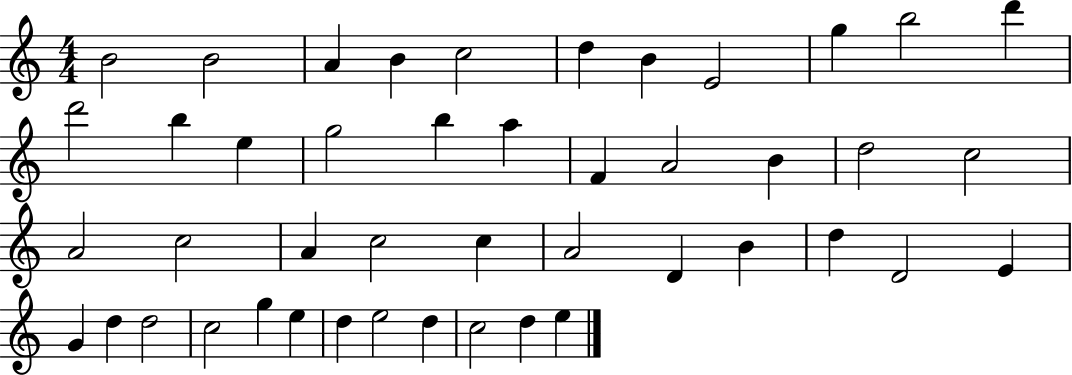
{
  \clef treble
  \numericTimeSignature
  \time 4/4
  \key c \major
  b'2 b'2 | a'4 b'4 c''2 | d''4 b'4 e'2 | g''4 b''2 d'''4 | \break d'''2 b''4 e''4 | g''2 b''4 a''4 | f'4 a'2 b'4 | d''2 c''2 | \break a'2 c''2 | a'4 c''2 c''4 | a'2 d'4 b'4 | d''4 d'2 e'4 | \break g'4 d''4 d''2 | c''2 g''4 e''4 | d''4 e''2 d''4 | c''2 d''4 e''4 | \break \bar "|."
}